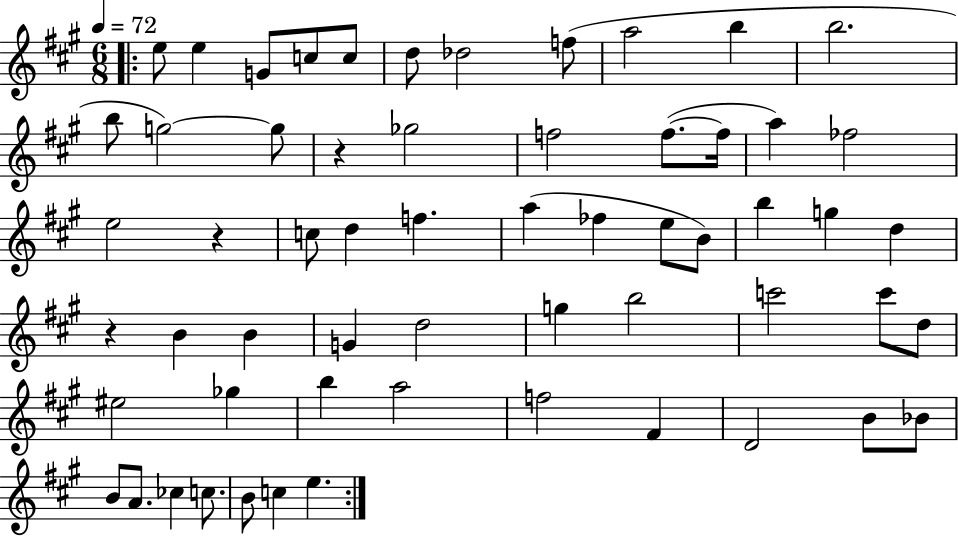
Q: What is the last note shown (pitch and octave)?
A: E5